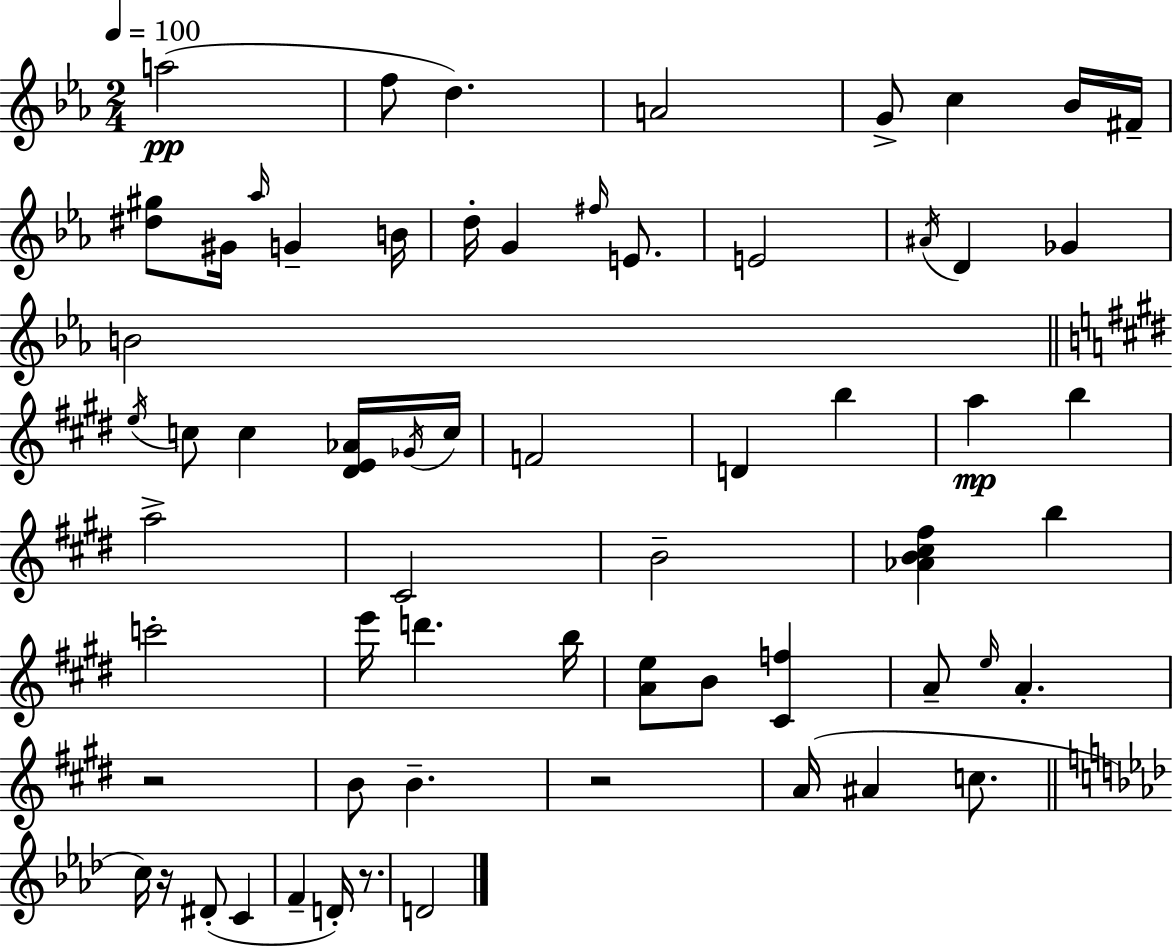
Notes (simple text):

A5/h F5/e D5/q. A4/h G4/e C5/q Bb4/s F#4/s [D#5,G#5]/e G#4/s {Ab5/s} G4/q B4/s D5/s G4/q {F#5/s} E4/e. E4/h {A#4/s} D4/q Gb4/q B4/h {E5/s} C5/e C5/q [D#4,E4,Ab4]/s {Gb4/s} C5/s F4/h D4/q B5/q A5/q B5/q A5/h C#4/h B4/h [Ab4,B4,C#5,F#5]/q B5/q C6/h E6/s D6/q. B5/s [A4,E5]/e B4/e [C#4,F5]/q A4/e {E5/s} A4/q. R/h B4/e B4/q. R/h A4/s A#4/q C5/e. C5/s R/s D#4/e C4/q F4/q D4/s R/e. D4/h